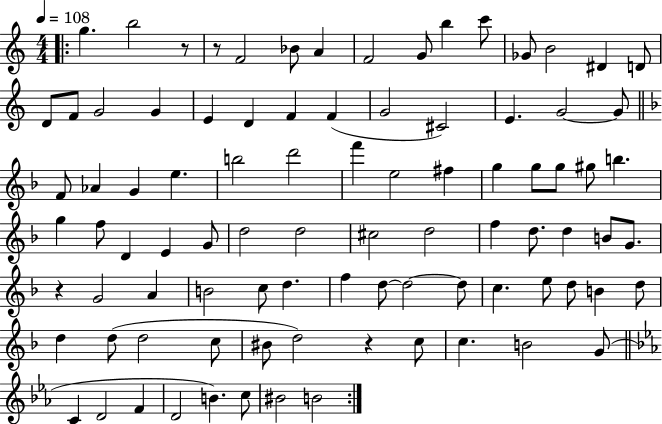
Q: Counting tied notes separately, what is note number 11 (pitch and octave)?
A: B4